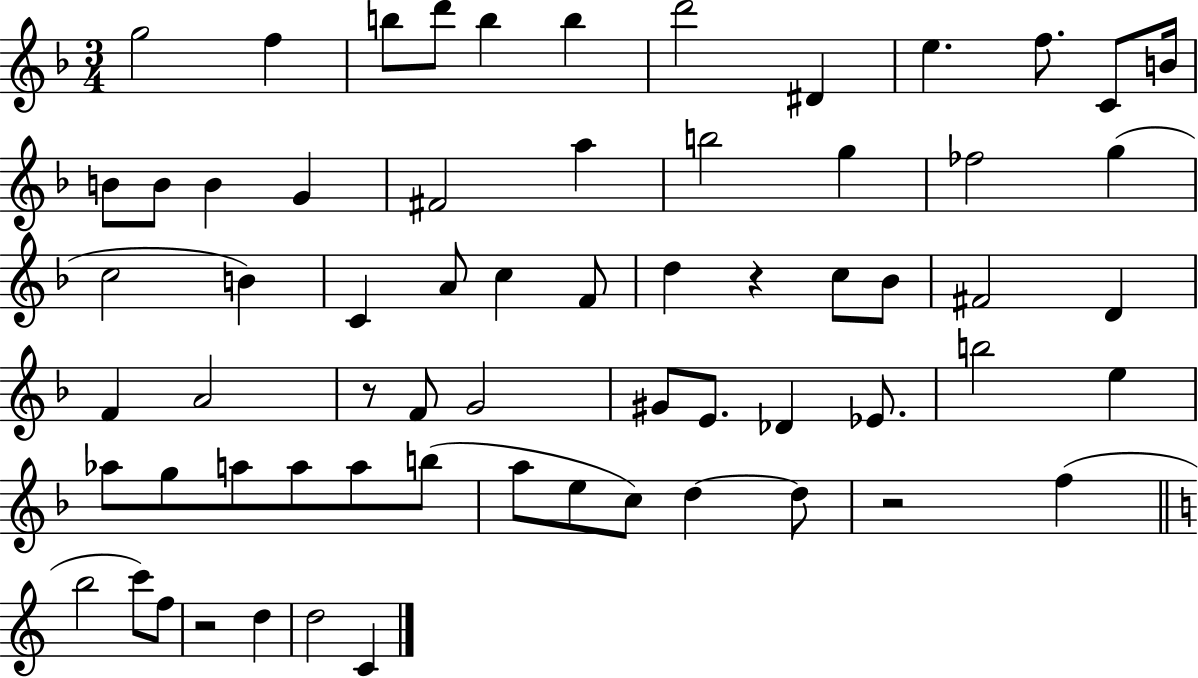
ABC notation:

X:1
T:
M:3/4
L:1/8
K:F
g4 f2 | =b d' =b2 =b2 | d'4 ^D2 | e3 f3/2 C =B/2 |
=B =B =B2 G2 | ^F4 a2 | =b4 g2 | _f4 (g2 |
c4 =B2) | C2 A c2 F | d2 z2 c B | ^F4 D2 |
F2 A4 | z F G4 | ^G E3/2 _D2 _E3/2 | =b4 e2 |
_a g =a =a =a (=b | a e c) d2- d | z4 (f2 ||
K:C
b4 c') f | z4 d2 | d4 C2 |]